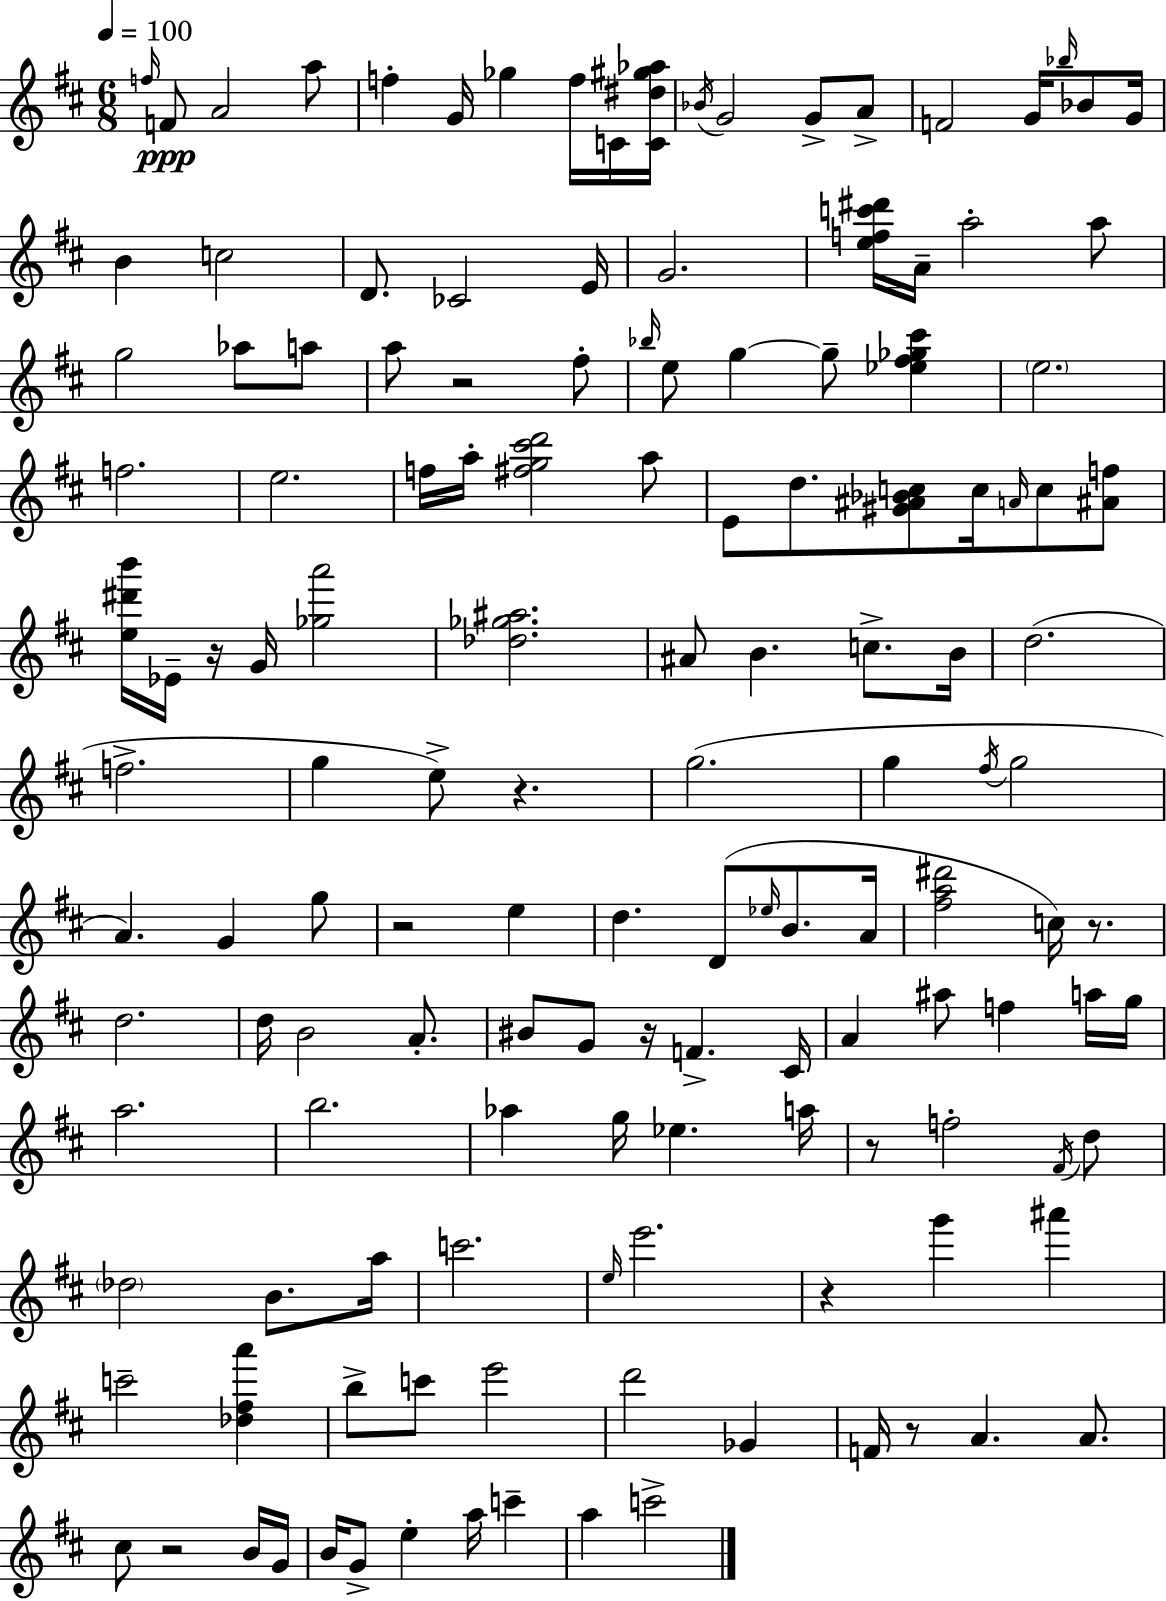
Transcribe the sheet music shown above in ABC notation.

X:1
T:
M:6/8
L:1/8
Q:1/4=100
K:D
{=f/2} !ppp!=F A4 a | .=f2 G/2 _g2 =f/2 =C/2 [=C^d^g_a]/2 | {/_B/2} G4 !accent!G !accent!A | =F4 G/2 {_b/2} _B G/2 |
B2 =c4 | D3/2 _C4 E/2 | G6 | [e=f=c'^d']/2 !tenuto!A/2 .a4 a |
g4 _a =a | a z4 .f | {_b/2} e g2- !tenuto!g [_ef_gc']2 | e6 |
=f6 | e6 | =f/2 .a/2 [^fgc'd']4 a | E d3/2 [^G^A_B=c] =c/2 {=A/2} =c [^A=f] |
[e^d'b']/2 !tenuto!_E/2 z/2 G/2 [_ga']4 | [_d_g^a]6 | ^A B3 !accent!=c3/2 B/2 | (d6 |
!accent!=f6 | g2 !accent!e) z3 | (g6 | g2 {/f/2} g4 |
A3) G2 g | z4 e2 | d3 (D {_e/2} B3/2 A/2 | [fa^d']4 =c/2) z3/2 |
d6 | d/2 B4 .A3/2 | ^B G z/2 !accent!=F3 C/2 | A2 ^a =f2 =a/2 g/2 |
a6 | b6 | _a2 g/2 _e3 =a/2 | z .=f4 {/^F/2} d |
_d4 B3/2 a/2 | =c'6 | {e/2} e'6 | z2 g'2 ^a'2 |
!tenuto!=c'4 [_dfa']2 | !accent!b =c' e'4 | d'4 _G2 | =F/2 z A3 A3/2 |
c z4 B/2 G/2 | B/2 !accent!G .e2 a/2 !tenuto!=c'2 | a2 !accent!=c'4 |]